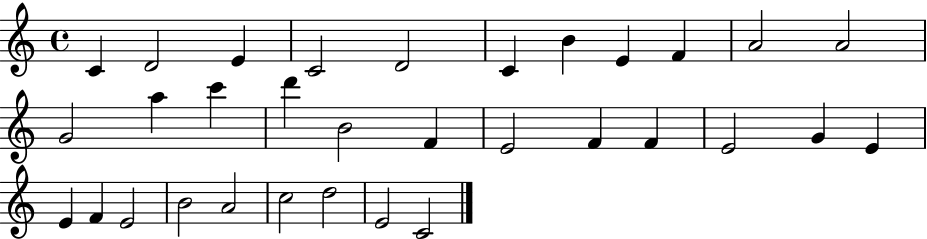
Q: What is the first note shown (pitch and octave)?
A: C4